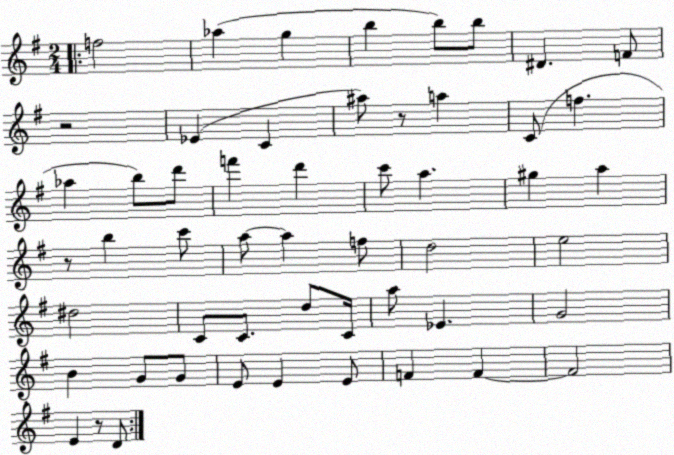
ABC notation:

X:1
T:
M:2/4
L:1/8
K:G
|: =f4 | (_a2 g2 | b2 b) b | ^D3 =F |
z4 | (_E2 C2 | ^a) z =a2 | (C =f3 |
_a2 b) d' | =f'2 d'2 | c' a3 | ^g2 a2 |
z b2 c' | a- a2 =f | d4 | e4 |
^d4 | C C3/2 d C/2 | a _E3 | G4 |
B2 G G | E E2 E | =F2 =F2- | =F4 |
E2 z D :|